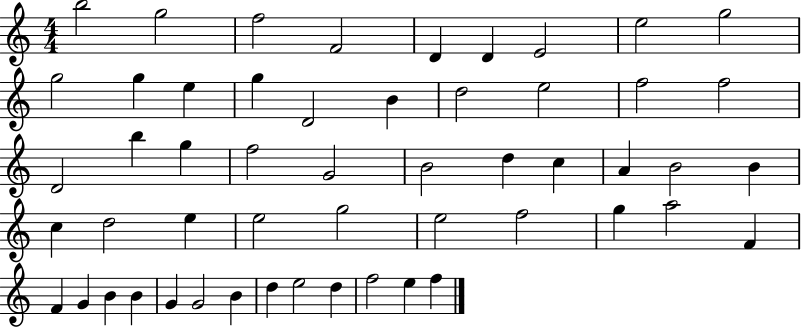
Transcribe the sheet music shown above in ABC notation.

X:1
T:
M:4/4
L:1/8
K:C
b4 g4 | f4 F4 | D2 D2 E4 | e4 g4 |
g4 g2 e2 | g2 D4 B2 | d4 e4 | f4 f4 |
D4 b2 g2 | f4 G4 | B4 d2 c2 | A2 B4 B2 |
c2 d4 e2 | e4 g4 | e4 f4 | g2 a4 F2 |
F2 G2 B2 B2 | G2 G4 B2 | d2 e4 d2 | f4 e2 f2 |]